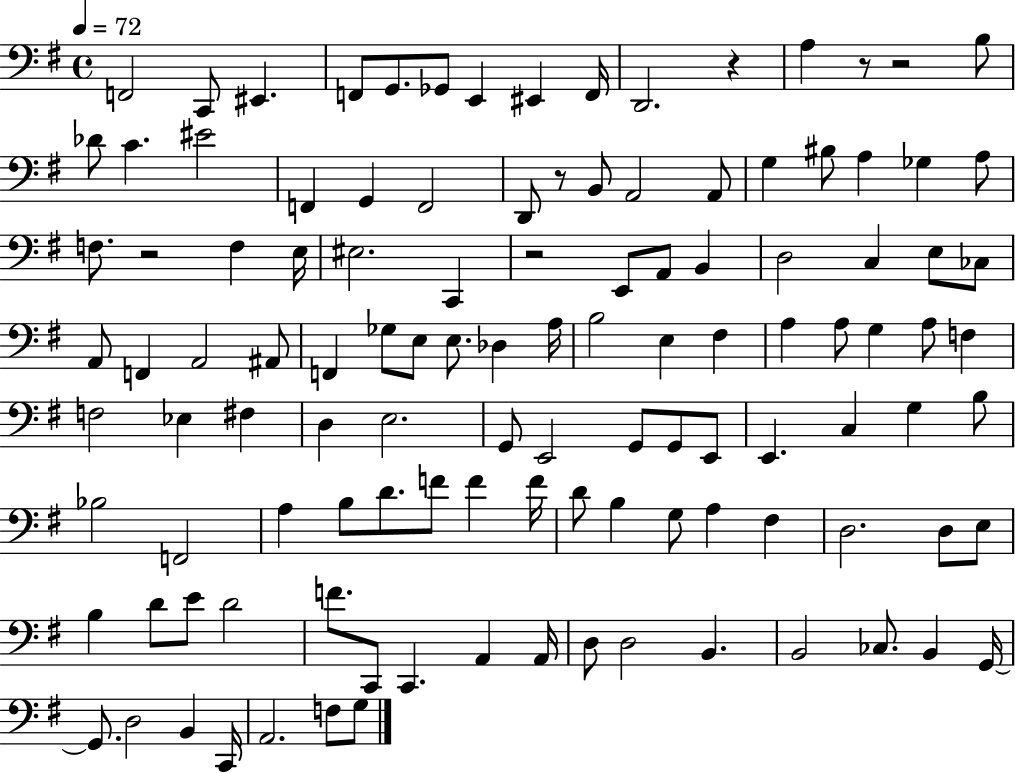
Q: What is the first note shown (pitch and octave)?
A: F2